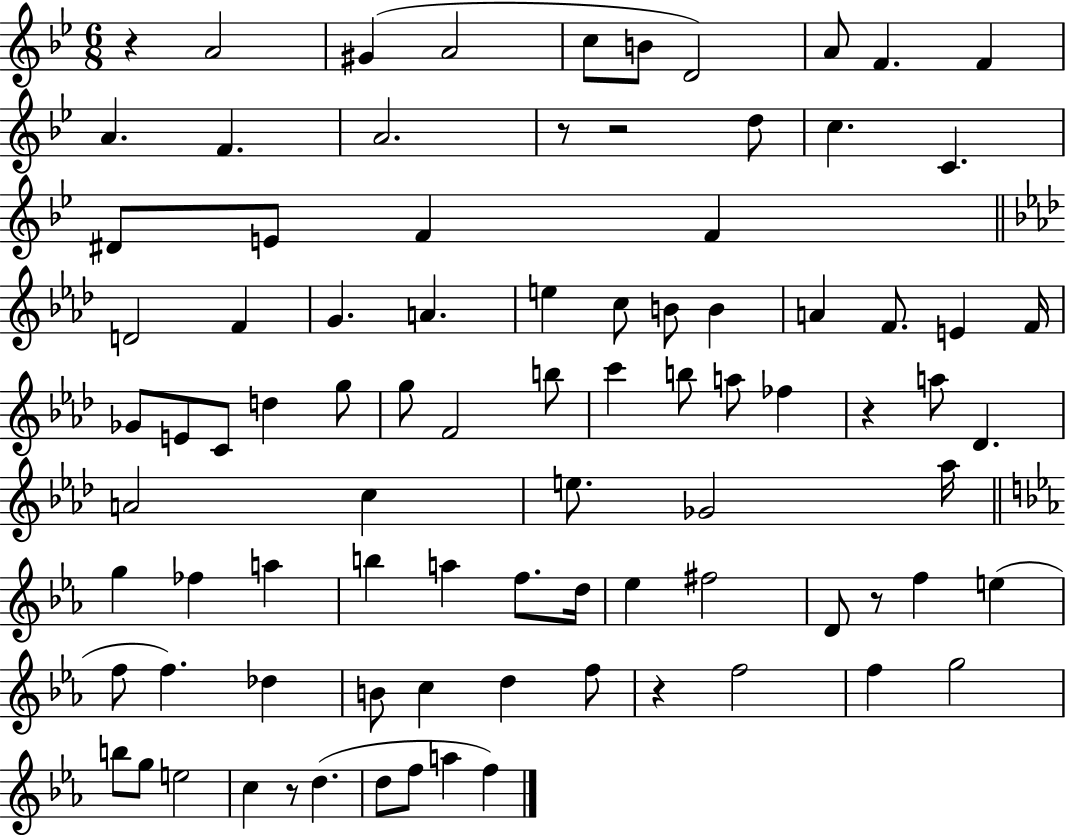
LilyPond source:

{
  \clef treble
  \numericTimeSignature
  \time 6/8
  \key bes \major
  r4 a'2 | gis'4( a'2 | c''8 b'8 d'2) | a'8 f'4. f'4 | \break a'4. f'4. | a'2. | r8 r2 d''8 | c''4. c'4. | \break dis'8 e'8 f'4 f'4 | \bar "||" \break \key aes \major d'2 f'4 | g'4. a'4. | e''4 c''8 b'8 b'4 | a'4 f'8. e'4 f'16 | \break ges'8 e'8 c'8 d''4 g''8 | g''8 f'2 b''8 | c'''4 b''8 a''8 fes''4 | r4 a''8 des'4. | \break a'2 c''4 | e''8. ges'2 aes''16 | \bar "||" \break \key c \minor g''4 fes''4 a''4 | b''4 a''4 f''8. d''16 | ees''4 fis''2 | d'8 r8 f''4 e''4( | \break f''8 f''4.) des''4 | b'8 c''4 d''4 f''8 | r4 f''2 | f''4 g''2 | \break b''8 g''8 e''2 | c''4 r8 d''4.( | d''8 f''8 a''4 f''4) | \bar "|."
}